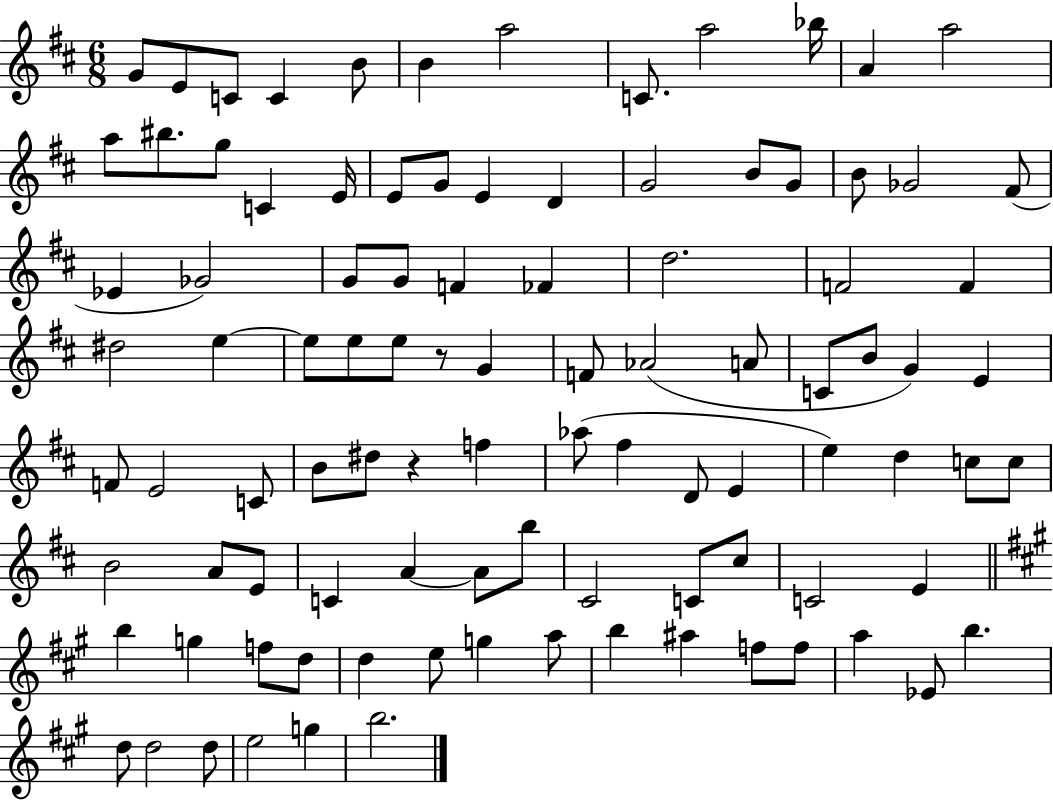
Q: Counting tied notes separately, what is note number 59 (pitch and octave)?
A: E4